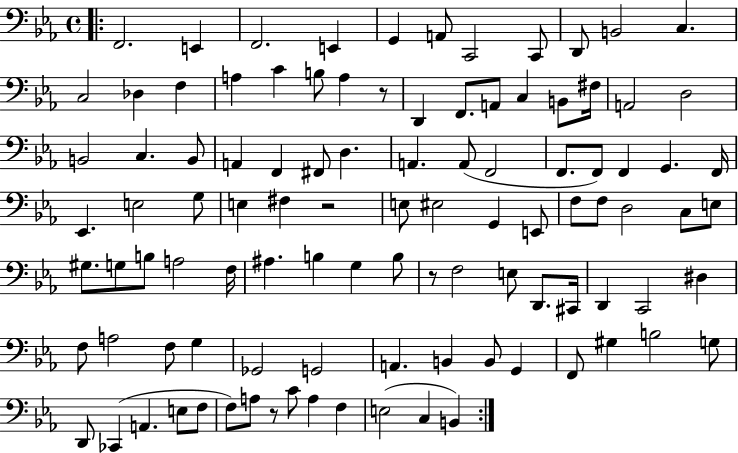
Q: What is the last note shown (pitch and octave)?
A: B2